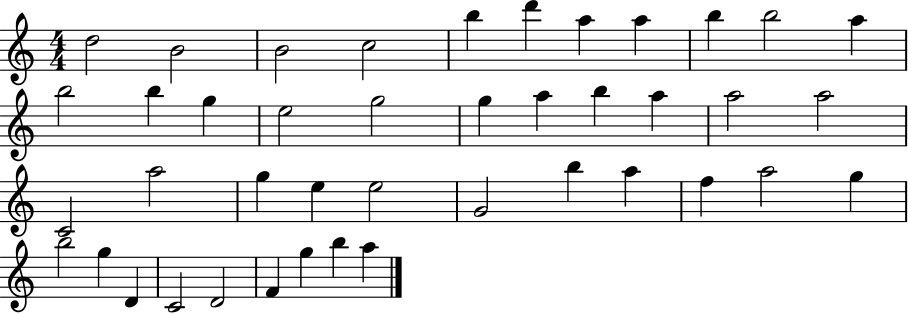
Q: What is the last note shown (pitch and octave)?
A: A5